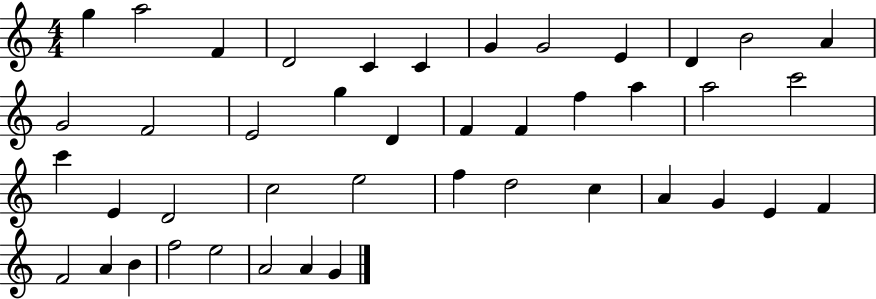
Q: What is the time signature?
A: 4/4